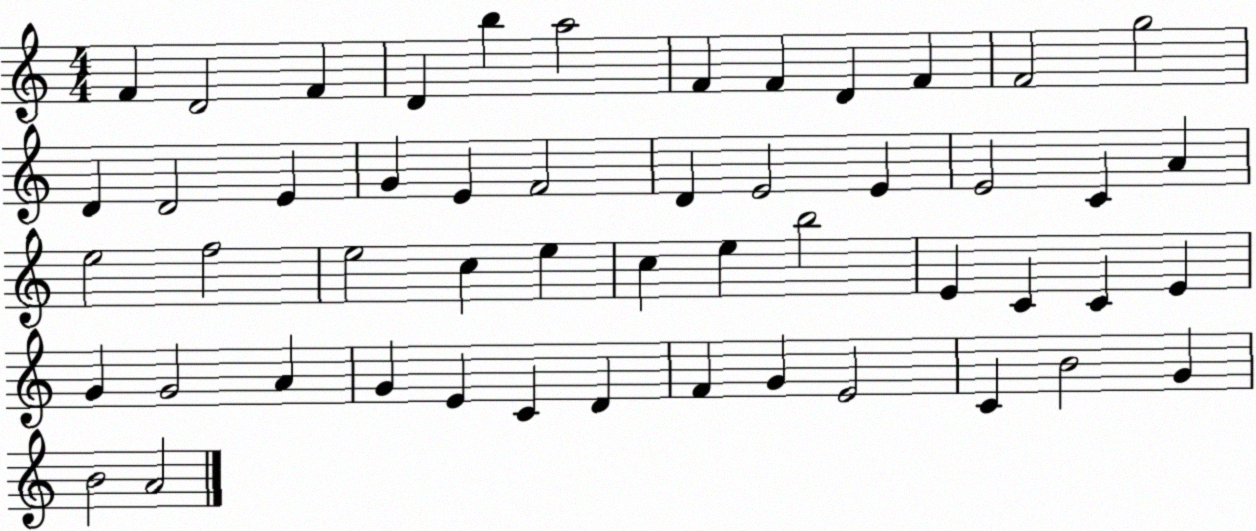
X:1
T:
M:4/4
L:1/8
K:C
F2 D4 F2 | D2 b2 a4 | F2 F2 D2 F2 | F4 g4 |
D2 D4 E2 | G2 E2 F4 | D2 E4 E2 | E4 C2 A2 |
e4 f4 | e4 c2 e2 | c2 e2 b4 | E2 C2 C2 E2 |
G2 G4 A2 | G2 E2 C2 D2 | F2 G2 E4 | C2 B4 G2 |
B4 A4 |]